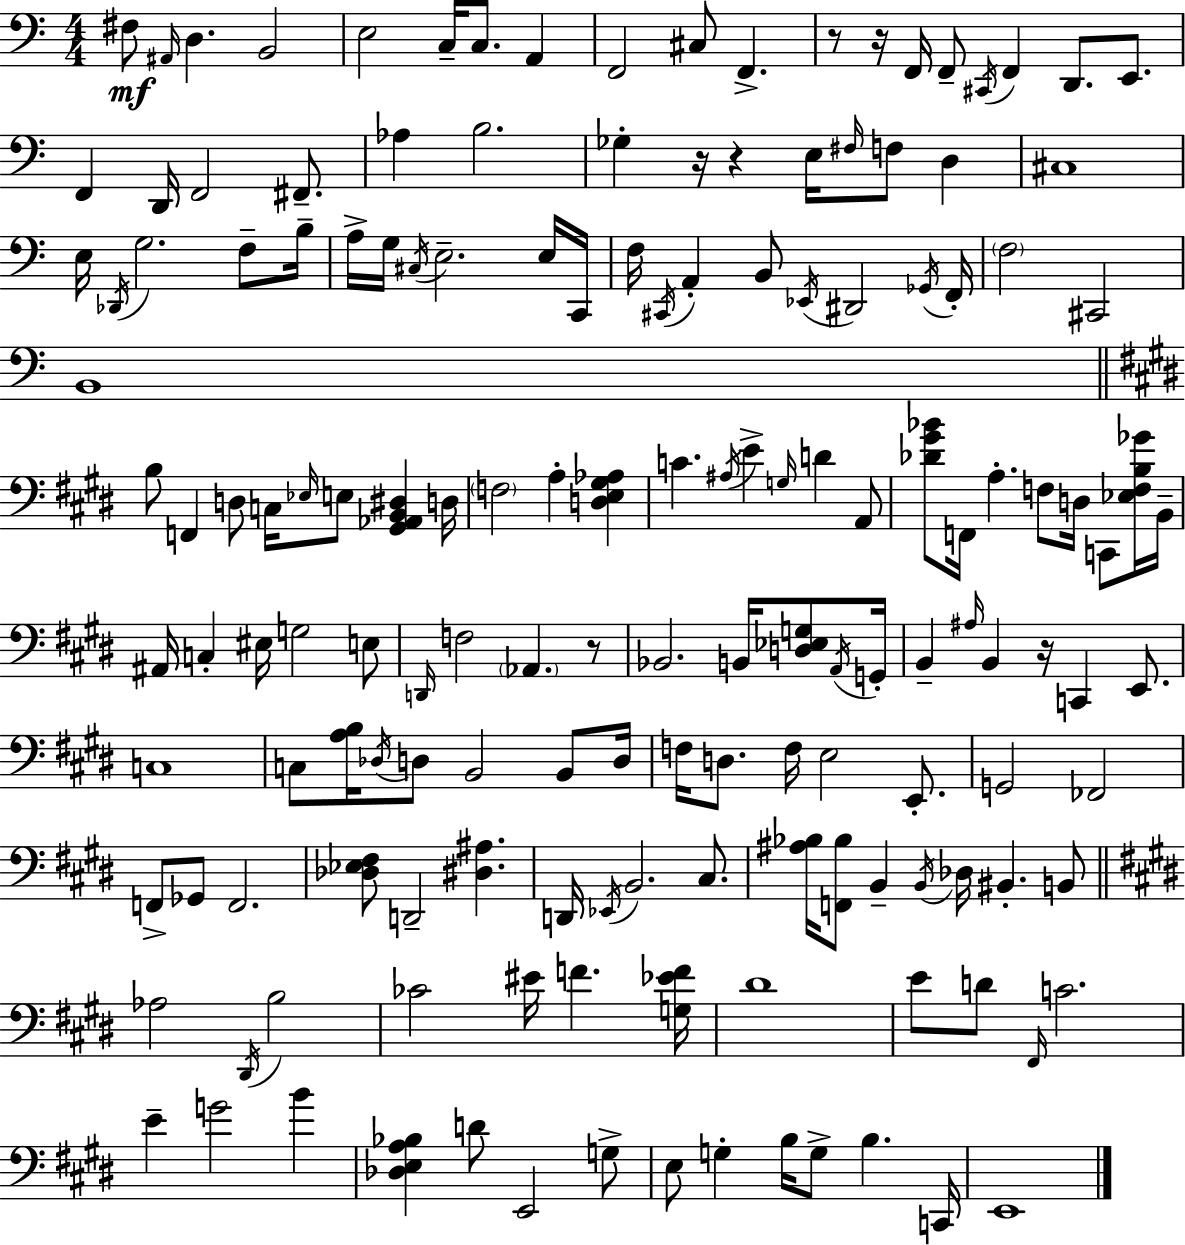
F#3/e {A#2/s} D3/q. B2/h E3/h C3/s C3/e. A2/q F2/h C#3/e F2/q. R/e R/s F2/s F2/e {C#2/s} F2/q D2/e. E2/e. F2/q D2/s F2/h F#2/e. Ab3/q B3/h. Gb3/q R/s R/q E3/s {F#3/s} F3/e D3/q C#3/w E3/s {Db2/s} G3/h. F3/e B3/s A3/s G3/s {C#3/s} E3/h. E3/s C2/s F3/s {C#2/s} A2/q B2/e {Eb2/s} D#2/h {Gb2/s} F2/s F3/h C#2/h B2/w B3/e F2/q D3/e C3/s {Eb3/s} E3/e [G#2,Ab2,B2,D#3]/q D3/s F3/h A3/q [D3,E3,G#3,Ab3]/q C4/q. {A#3/s} E4/q {G3/s} D4/q A2/e [Db4,G#4,Bb4]/e F2/s A3/q. F3/e D3/s C2/e [Eb3,F3,B3,Gb4]/s B2/s A#2/s C3/q E#3/s G3/h E3/e {D2/s} F3/h Ab2/q. R/e Bb2/h. B2/s [D3,Eb3,G3]/e {A2/s} G2/s B2/q {A#3/s} B2/q R/s C2/q E2/e. C3/w C3/e [A3,B3]/s {Db3/s} D3/e B2/h B2/e D3/s F3/s D3/e. F3/s E3/h E2/e. G2/h Fb2/h F2/e Gb2/e F2/h. [Db3,Eb3,F#3]/e D2/h [D#3,A#3]/q. D2/s {Eb2/s} B2/h. C#3/e. [A#3,Bb3]/s [F2,Bb3]/e B2/q {B2/s} Db3/s B#2/q. B2/e Ab3/h {D#2/s} B3/h Cb4/h E#4/s F4/q. [G3,Eb4,F4]/s D#4/w E4/e D4/e {F#2/s} C4/h. E4/q G4/h B4/q [Db3,E3,A3,Bb3]/q D4/e E2/h G3/e E3/e G3/q B3/s G3/e B3/q. C2/s E2/w